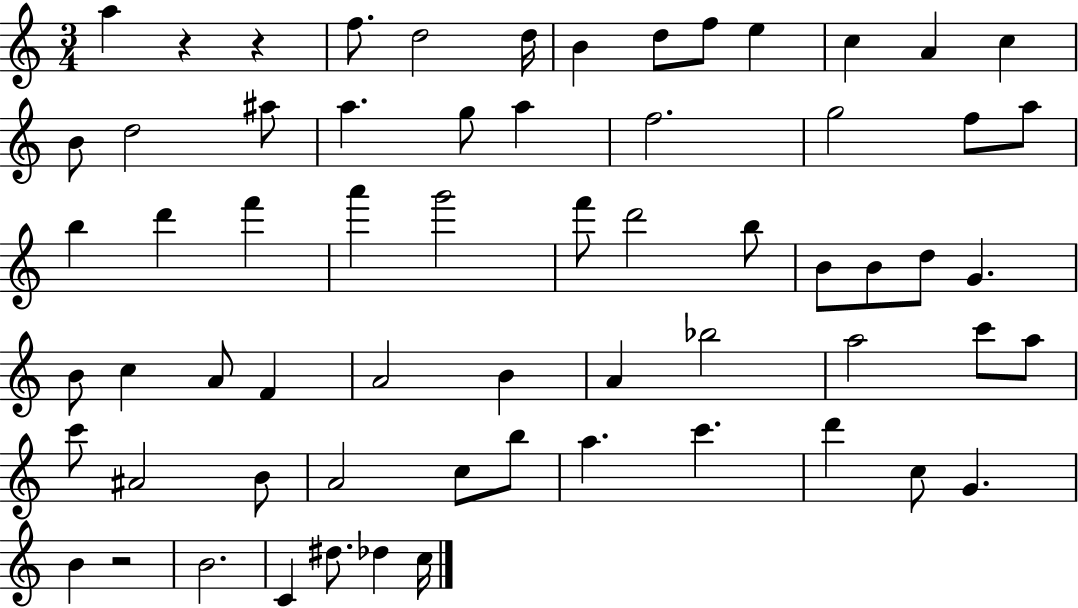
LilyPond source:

{
  \clef treble
  \numericTimeSignature
  \time 3/4
  \key c \major
  a''4 r4 r4 | f''8. d''2 d''16 | b'4 d''8 f''8 e''4 | c''4 a'4 c''4 | \break b'8 d''2 ais''8 | a''4. g''8 a''4 | f''2. | g''2 f''8 a''8 | \break b''4 d'''4 f'''4 | a'''4 g'''2 | f'''8 d'''2 b''8 | b'8 b'8 d''8 g'4. | \break b'8 c''4 a'8 f'4 | a'2 b'4 | a'4 bes''2 | a''2 c'''8 a''8 | \break c'''8 ais'2 b'8 | a'2 c''8 b''8 | a''4. c'''4. | d'''4 c''8 g'4. | \break b'4 r2 | b'2. | c'4 dis''8. des''4 c''16 | \bar "|."
}